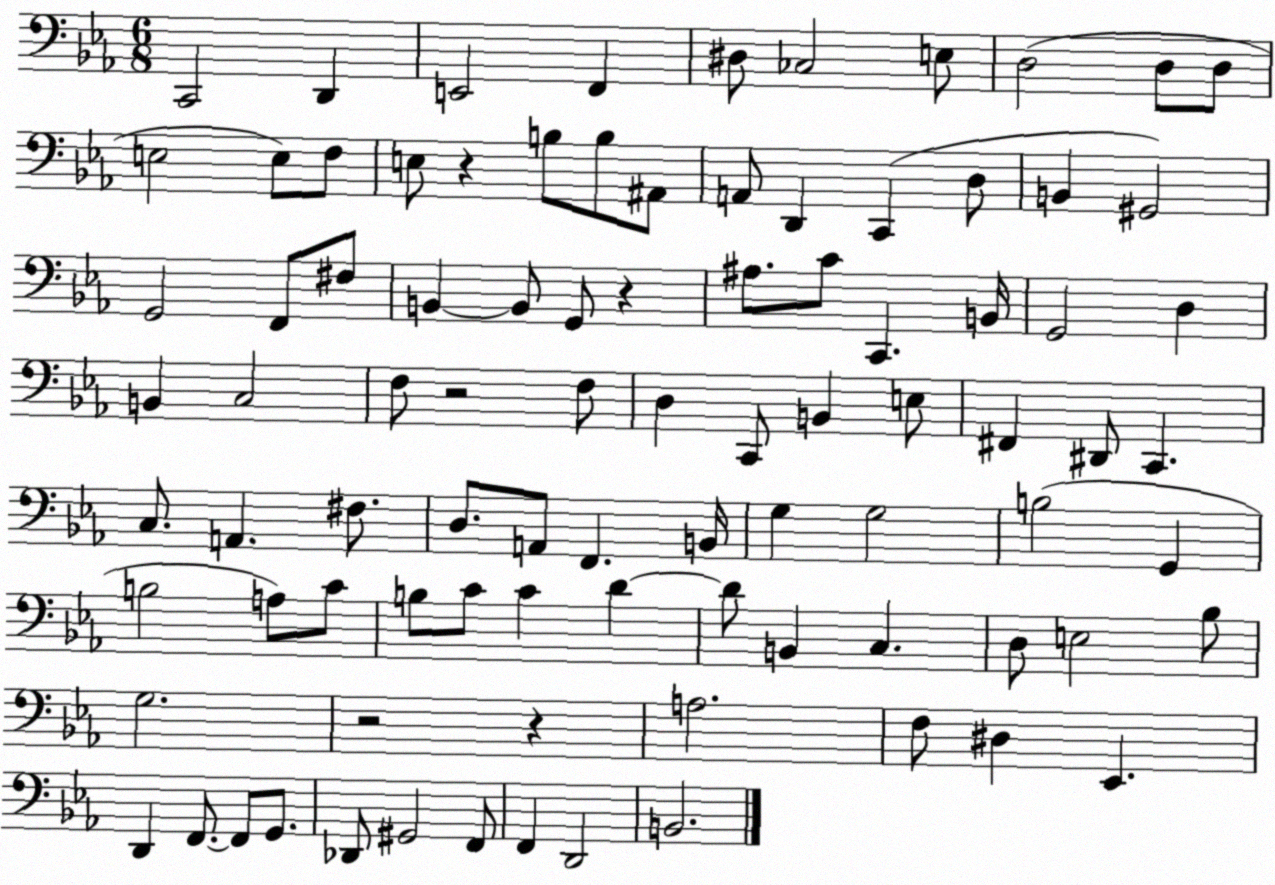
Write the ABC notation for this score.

X:1
T:
M:6/8
L:1/8
K:Eb clef=bass
C,,4 D,,2 | =E,,4 F,,2 | ^D, _C,4 =E, | (D,4 D, D, |
=E,4 =E,) F, | =E, z2 =B, =B, ^A,, | =A,, D,,2 (C,,2 D, | =B,,2 ^G,,4) |
G,,4 F,, ^F, | =B,,2- =B,, G,, z2 | ^A,3/2 C C,,3 =B,,/2 | G,,4 D,2 |
=B,,2 C,4 | F, z4 F, | D,2 C,, =B,,2 =E, | ^F,,2 ^D,, C,,3 |
C,3/2 =A,,3 ^F,3/2 | D,3/2 =A,, F,,3 =B,,/2 | G,2 G,4 | (=B,4 G,,2 |
=B,4 =A,) C | =B, C C2 D2- | D =B,,2 C,3 | D, =E,4 B, |
G,6 | z4 z2 | =A,6 | F, ^D,2 E,,3 |
D,,2 F,,3/2- F,, G,,3/2 | _D,, ^G,,4 F,, | F,,2 D,,4 | =B,,6 |]